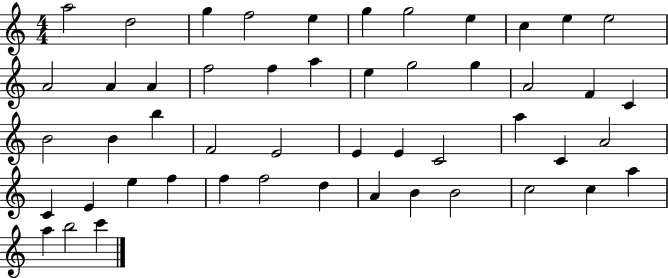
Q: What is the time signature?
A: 4/4